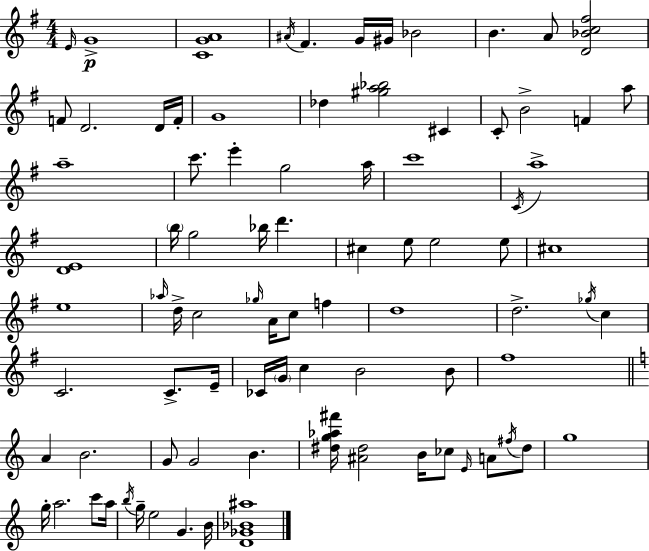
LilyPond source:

{
  \clef treble
  \numericTimeSignature
  \time 4/4
  \key g \major
  \grace { e'16 }\p g'1-> | <c' g' a'>1 | \acciaccatura { ais'16 } fis'4. g'16 gis'16 bes'2 | b'4. a'8 <d' bes' c'' fis''>2 | \break f'8 d'2. d'16 f'16-. | g'1 | des''4 <gis'' a'' bes''>2 cis'4 | c'8-. b'2-> f'4 a''8 | \break a''1-- | c'''8. e'''4-. g''2 a''16 | c'''1 | \acciaccatura { c'16 } a''1-> | \break <d' e'>1 | \parenthesize b''16 g''2 bes''16 d'''4. | cis''4 e''8 e''2 e''8 | cis''1 | \break e''1 | \grace { aes''16 } d''16-> c''2 \grace { ges''16 } a'16 c''8 f''4 | d''1 | d''2.-> \acciaccatura { ges''16 } c''4 | \break c'2. c'8.-> e'16-- | ces'16 \parenthesize g'16 c''4 b'2 b'8 | fis''1 | \bar "||" \break \key c \major a'4 b'2. | g'8 g'2 b'4. | <dis'' g'' aes'' fis'''>16 <ais' dis''>2 b'16 ces''8 \grace { e'16 } a'8 \acciaccatura { fis''16 } dis''8 | g''1 | \break g''16-. a''2. c'''8 a''16 | \acciaccatura { b''16 } g''16-- e''2 g'4. b'16 | <d' ges' bes' ais''>1 | \bar "|."
}